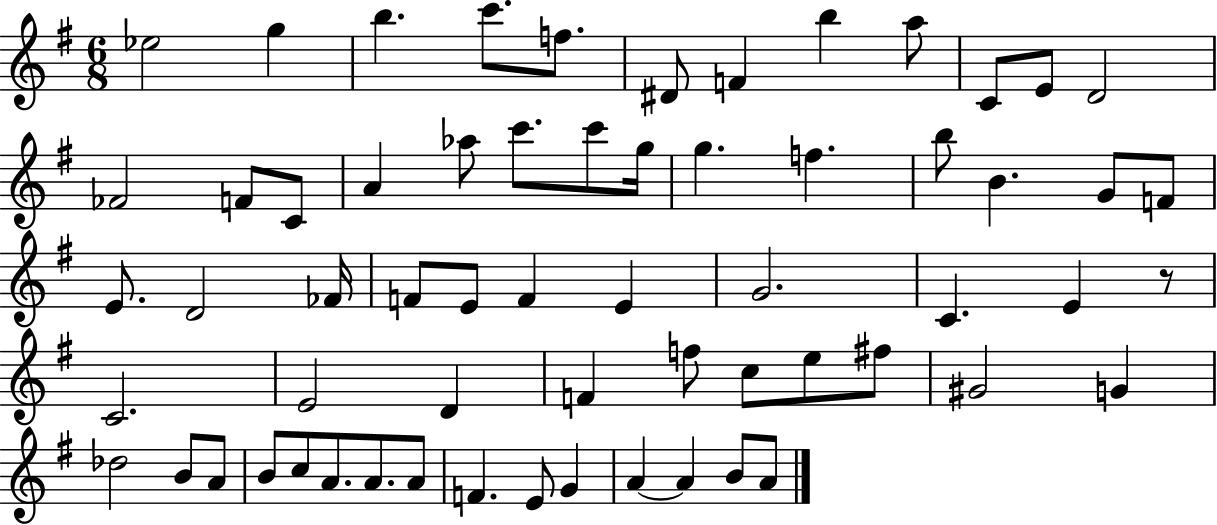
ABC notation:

X:1
T:
M:6/8
L:1/8
K:G
_e4 g2 | b3 c'3/2 =f3/2 | ^D =F2 b2 a | C E D4 |
_F4 =F C | A2 _a c'3/2 c' g/2 | g3 =f3 | b B3 G =F |
E3/2 D4 _F/2 | =F E =F2 E2 | G6 | C3 E2 z |
C6 | E4 D2 | =F2 =f c e ^f | ^G4 =G2 |
_d4 B A | B c A3/2 A3/2 A | =F3 E G2 | A2- A2 B A |]